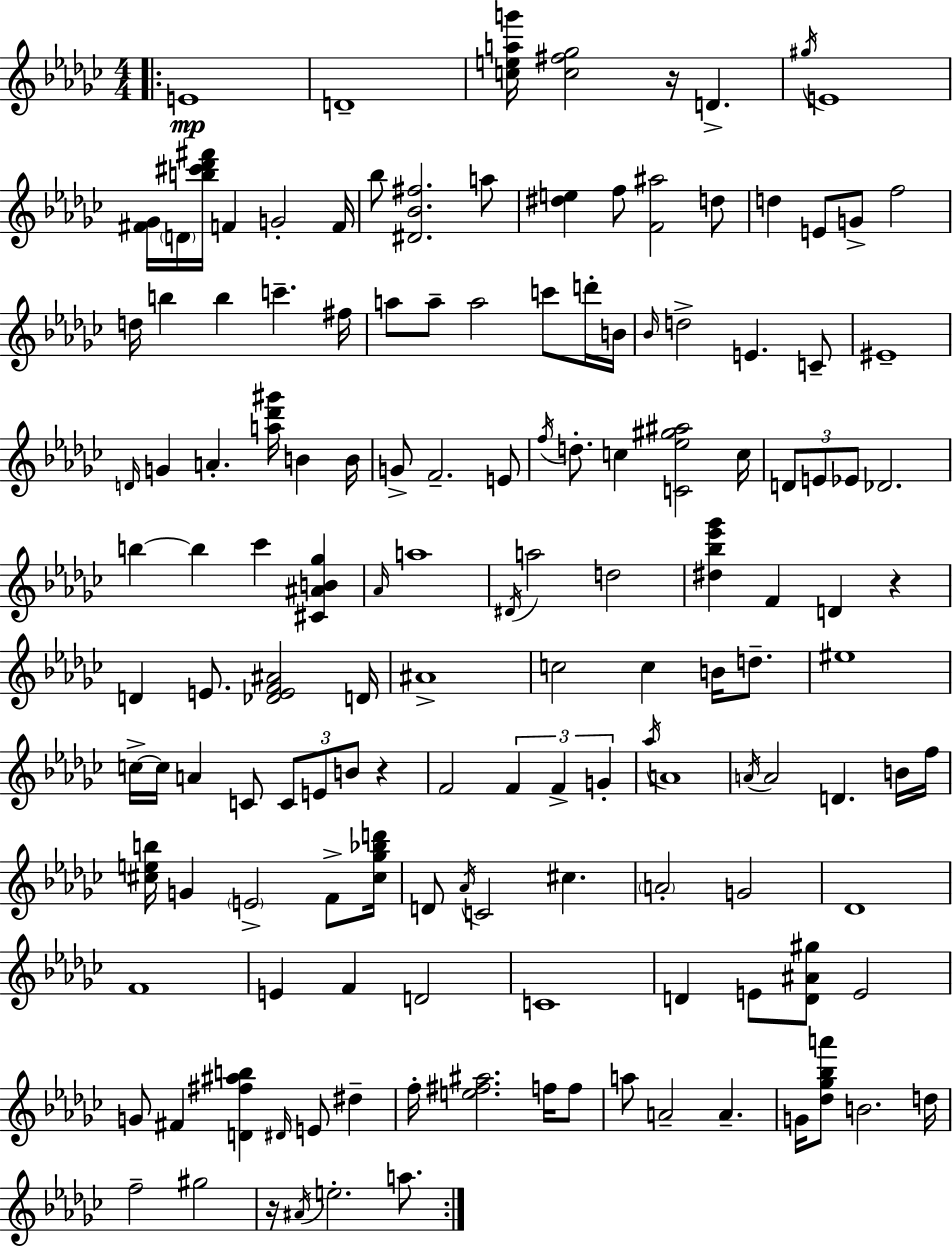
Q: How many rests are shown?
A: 4